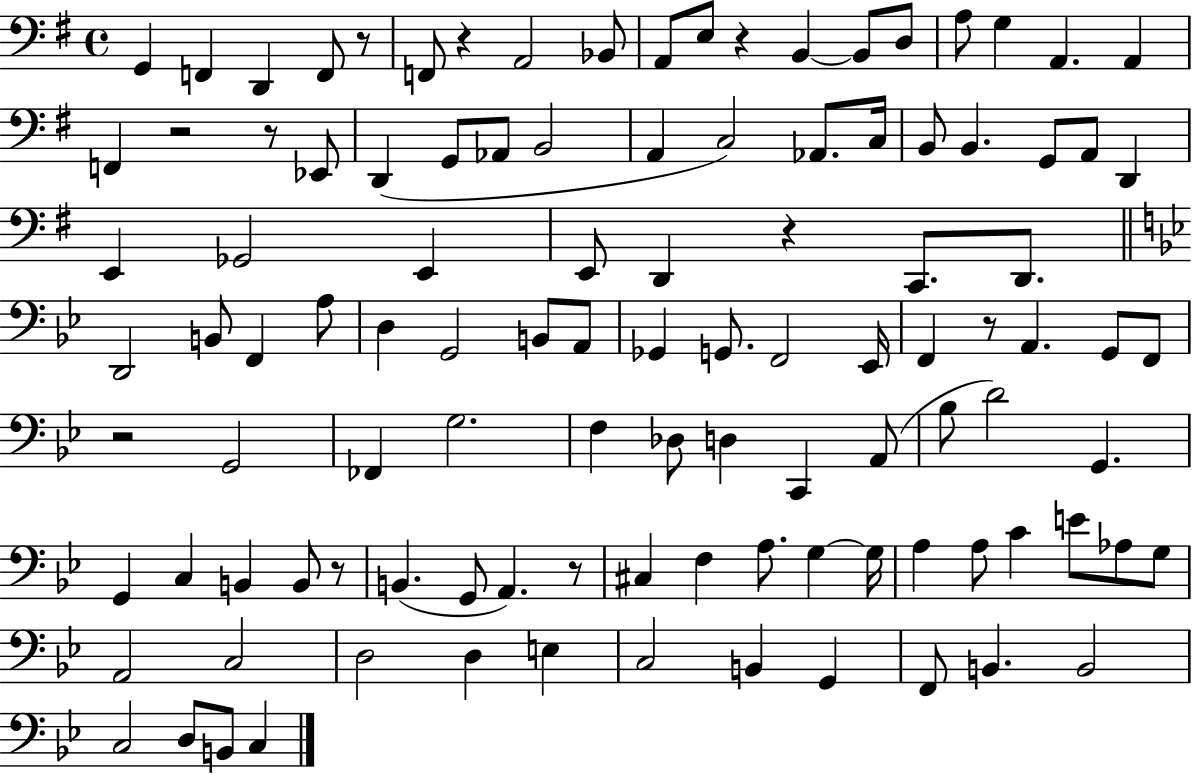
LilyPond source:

{
  \clef bass
  \time 4/4
  \defaultTimeSignature
  \key g \major
  g,4 f,4 d,4 f,8 r8 | f,8 r4 a,2 bes,8 | a,8 e8 r4 b,4~ b,8 d8 | a8 g4 a,4. a,4 | \break f,4 r2 r8 ees,8 | d,4( g,8 aes,8 b,2 | a,4 c2) aes,8. c16 | b,8 b,4. g,8 a,8 d,4 | \break e,4 ges,2 e,4 | e,8 d,4 r4 c,8. d,8. | \bar "||" \break \key g \minor d,2 b,8 f,4 a8 | d4 g,2 b,8 a,8 | ges,4 g,8. f,2 ees,16 | f,4 r8 a,4. g,8 f,8 | \break r2 g,2 | fes,4 g2. | f4 des8 d4 c,4 a,8( | bes8 d'2) g,4. | \break g,4 c4 b,4 b,8 r8 | b,4.( g,8 a,4.) r8 | cis4 f4 a8. g4~ g16 | a4 a8 c'4 e'8 aes8 g8 | \break a,2 c2 | d2 d4 e4 | c2 b,4 g,4 | f,8 b,4. b,2 | \break c2 d8 b,8 c4 | \bar "|."
}